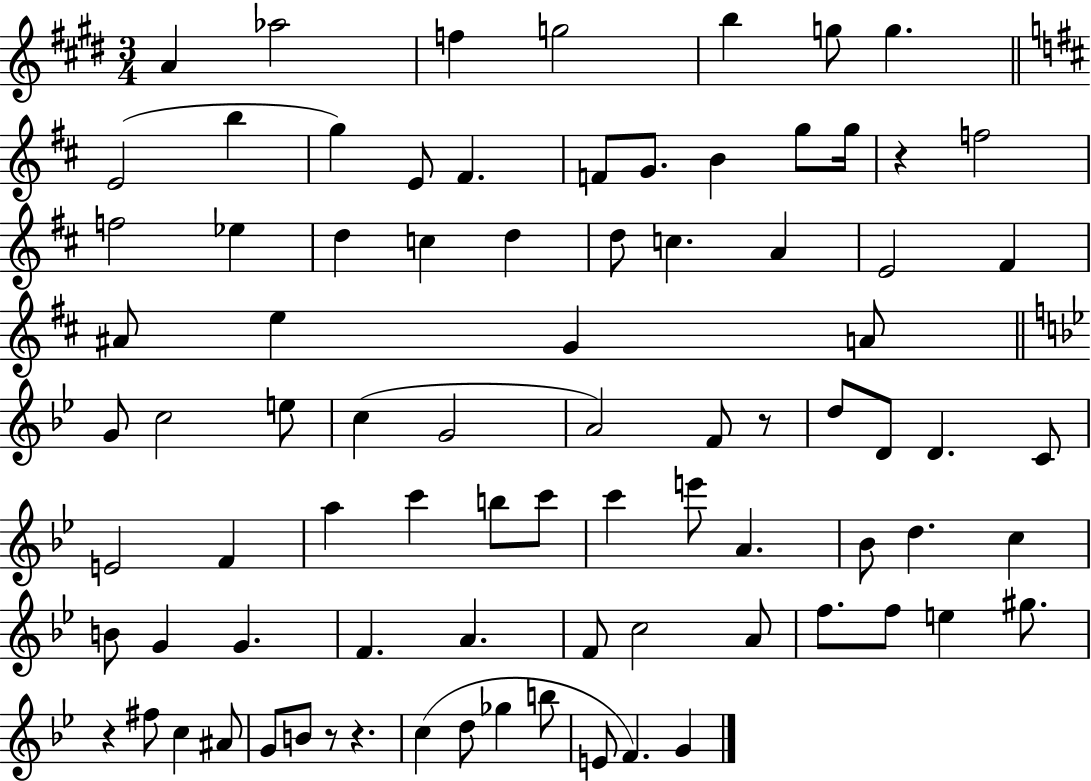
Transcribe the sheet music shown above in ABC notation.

X:1
T:
M:3/4
L:1/8
K:E
A2 _a4 | =f2 =g4 | b2 =g =g3 ||
K:Bm
(E4 b2 | g2) E F3 | =F G3/2 B2 g g/2 | z2 =f4 |
=f4 _e2 | d2 =c2 d2 | d =c3 A2 | E4 F2 |
^A e2 G2 =A ||
K:Bb
G c4 =e | (c2 G4 | A4) F z | d D D3 C |
=E4 F2 | a2 c'2 =b c' | c'2 =e' A3 | B d3 c2 |
=B G2 G3 | F3 A3 | F c4 A | f3/2 f =e2 ^g3/2 |
z2 ^f c2 ^A | G =B z z3 | (c2 d _g2 =b | =E F3) G2 |]